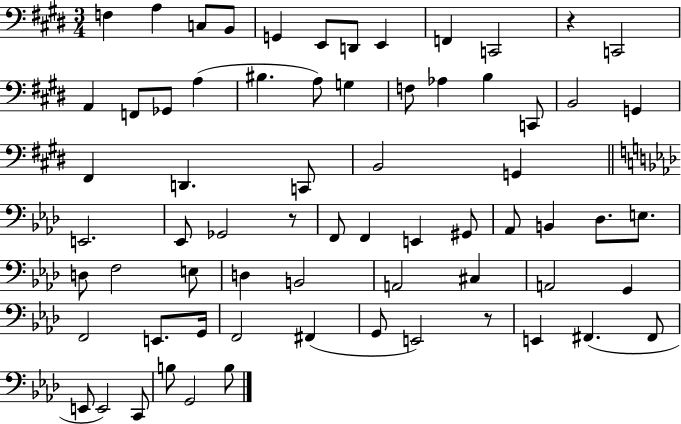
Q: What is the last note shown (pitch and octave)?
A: B3